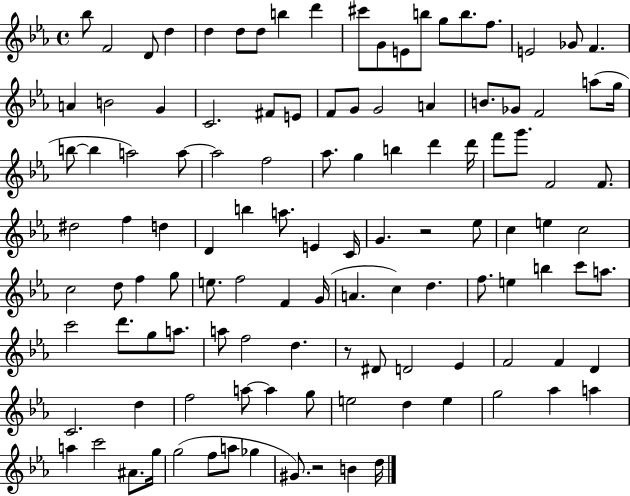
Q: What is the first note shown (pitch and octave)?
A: Bb5